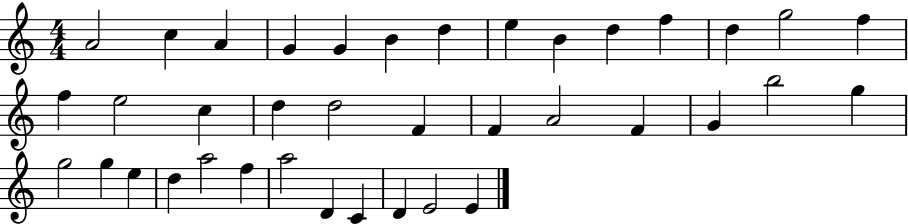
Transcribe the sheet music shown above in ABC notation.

X:1
T:
M:4/4
L:1/8
K:C
A4 c2 A2 | G2 G2 B2 d2 | e2 B2 d2 f2 | d2 g4 f2 |
f2 e4 c2 | d2 d4 F2 | F2 A4 F2 | G2 b4 g2 |
g4 g2 e2 | d2 a4 f2 | a4 D2 C2 | D2 E4 E2 |]